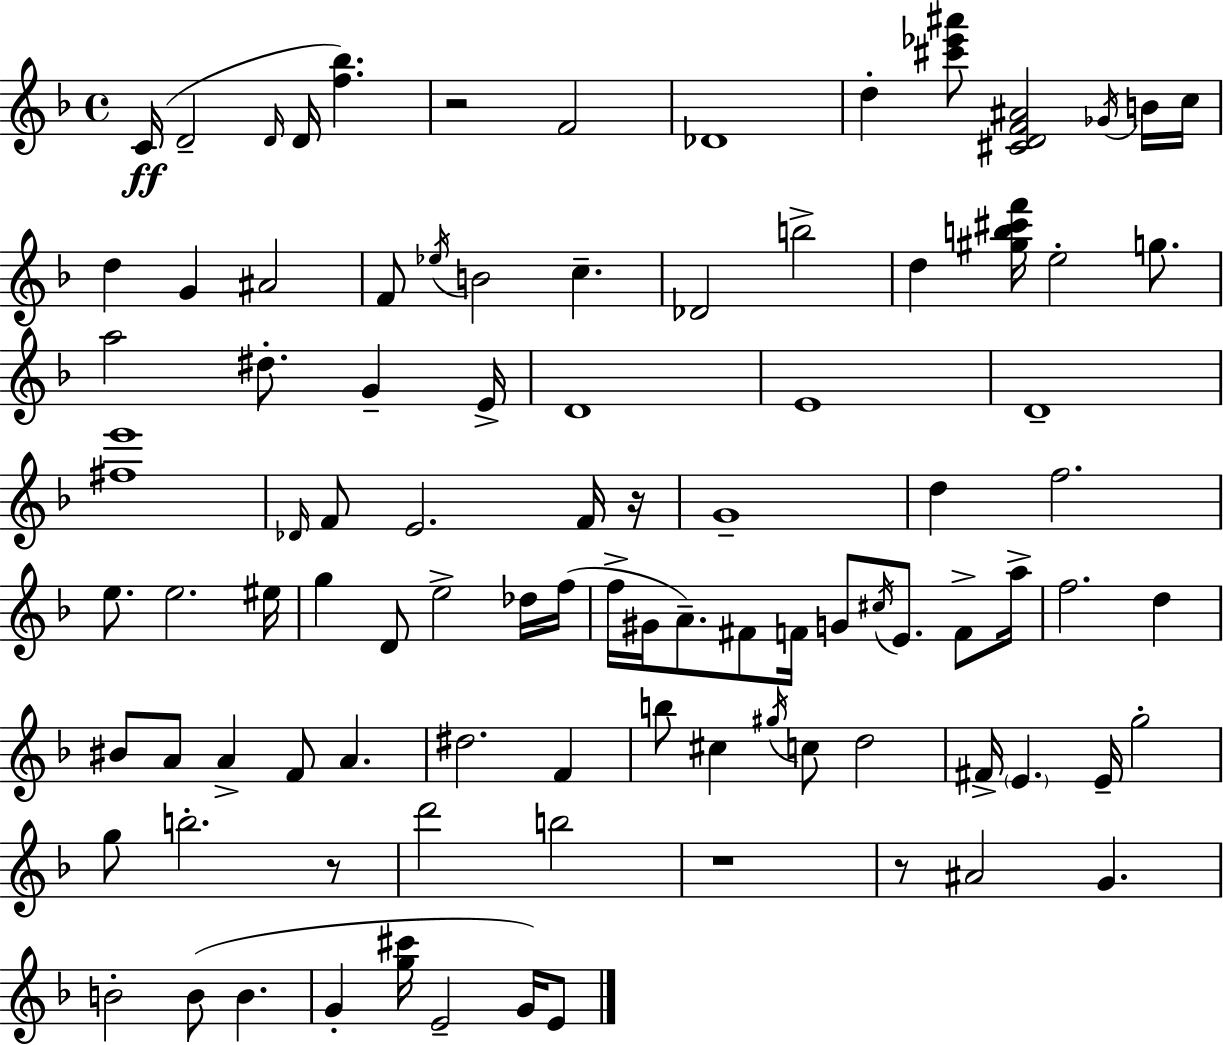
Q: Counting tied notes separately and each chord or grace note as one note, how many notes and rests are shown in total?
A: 96